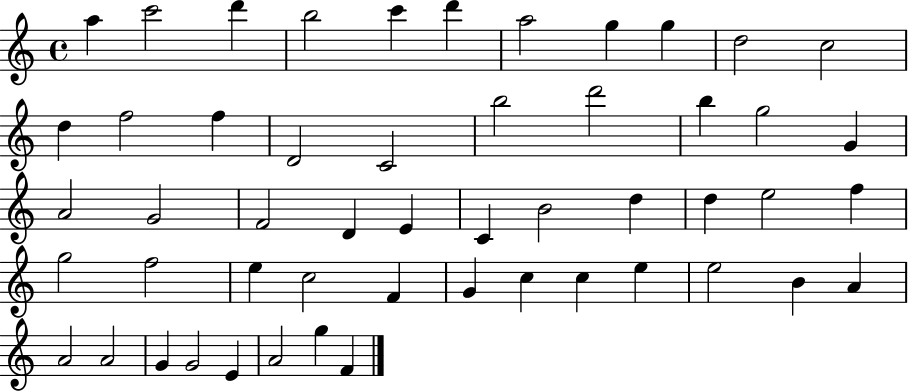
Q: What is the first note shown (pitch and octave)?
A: A5